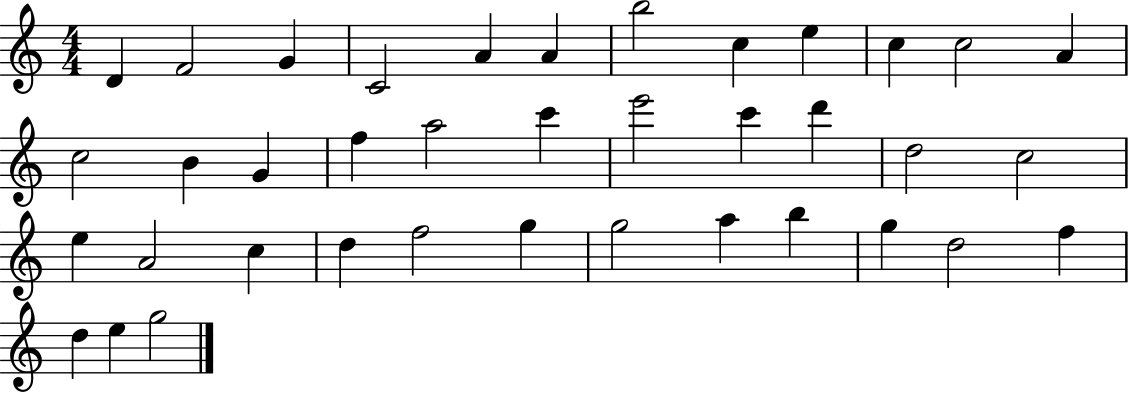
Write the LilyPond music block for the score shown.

{
  \clef treble
  \numericTimeSignature
  \time 4/4
  \key c \major
  d'4 f'2 g'4 | c'2 a'4 a'4 | b''2 c''4 e''4 | c''4 c''2 a'4 | \break c''2 b'4 g'4 | f''4 a''2 c'''4 | e'''2 c'''4 d'''4 | d''2 c''2 | \break e''4 a'2 c''4 | d''4 f''2 g''4 | g''2 a''4 b''4 | g''4 d''2 f''4 | \break d''4 e''4 g''2 | \bar "|."
}